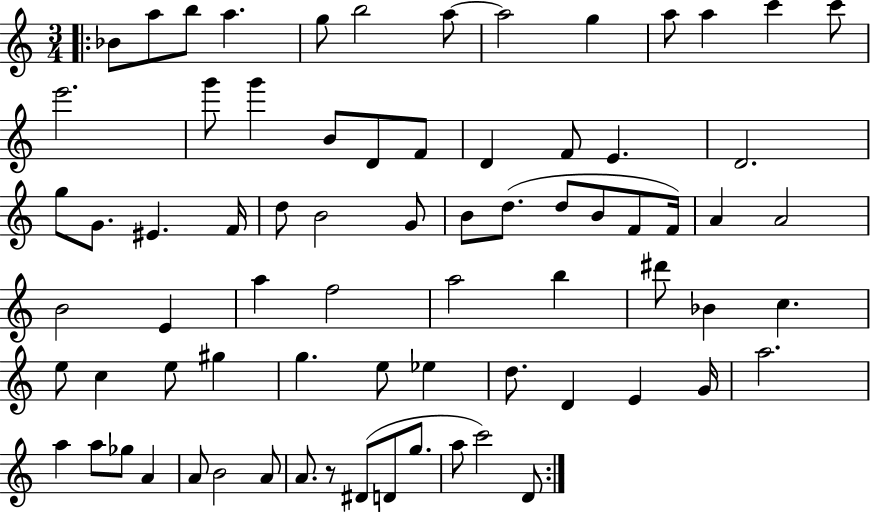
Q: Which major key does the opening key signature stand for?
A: C major